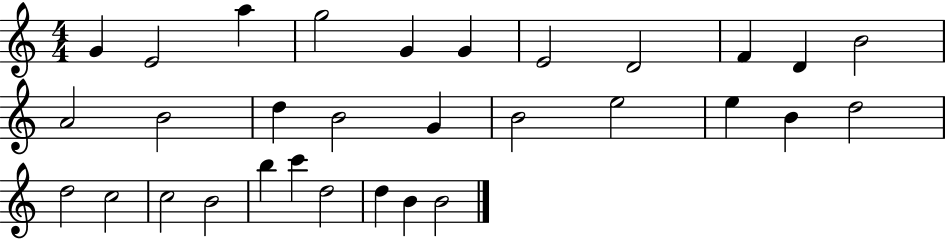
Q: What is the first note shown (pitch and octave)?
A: G4